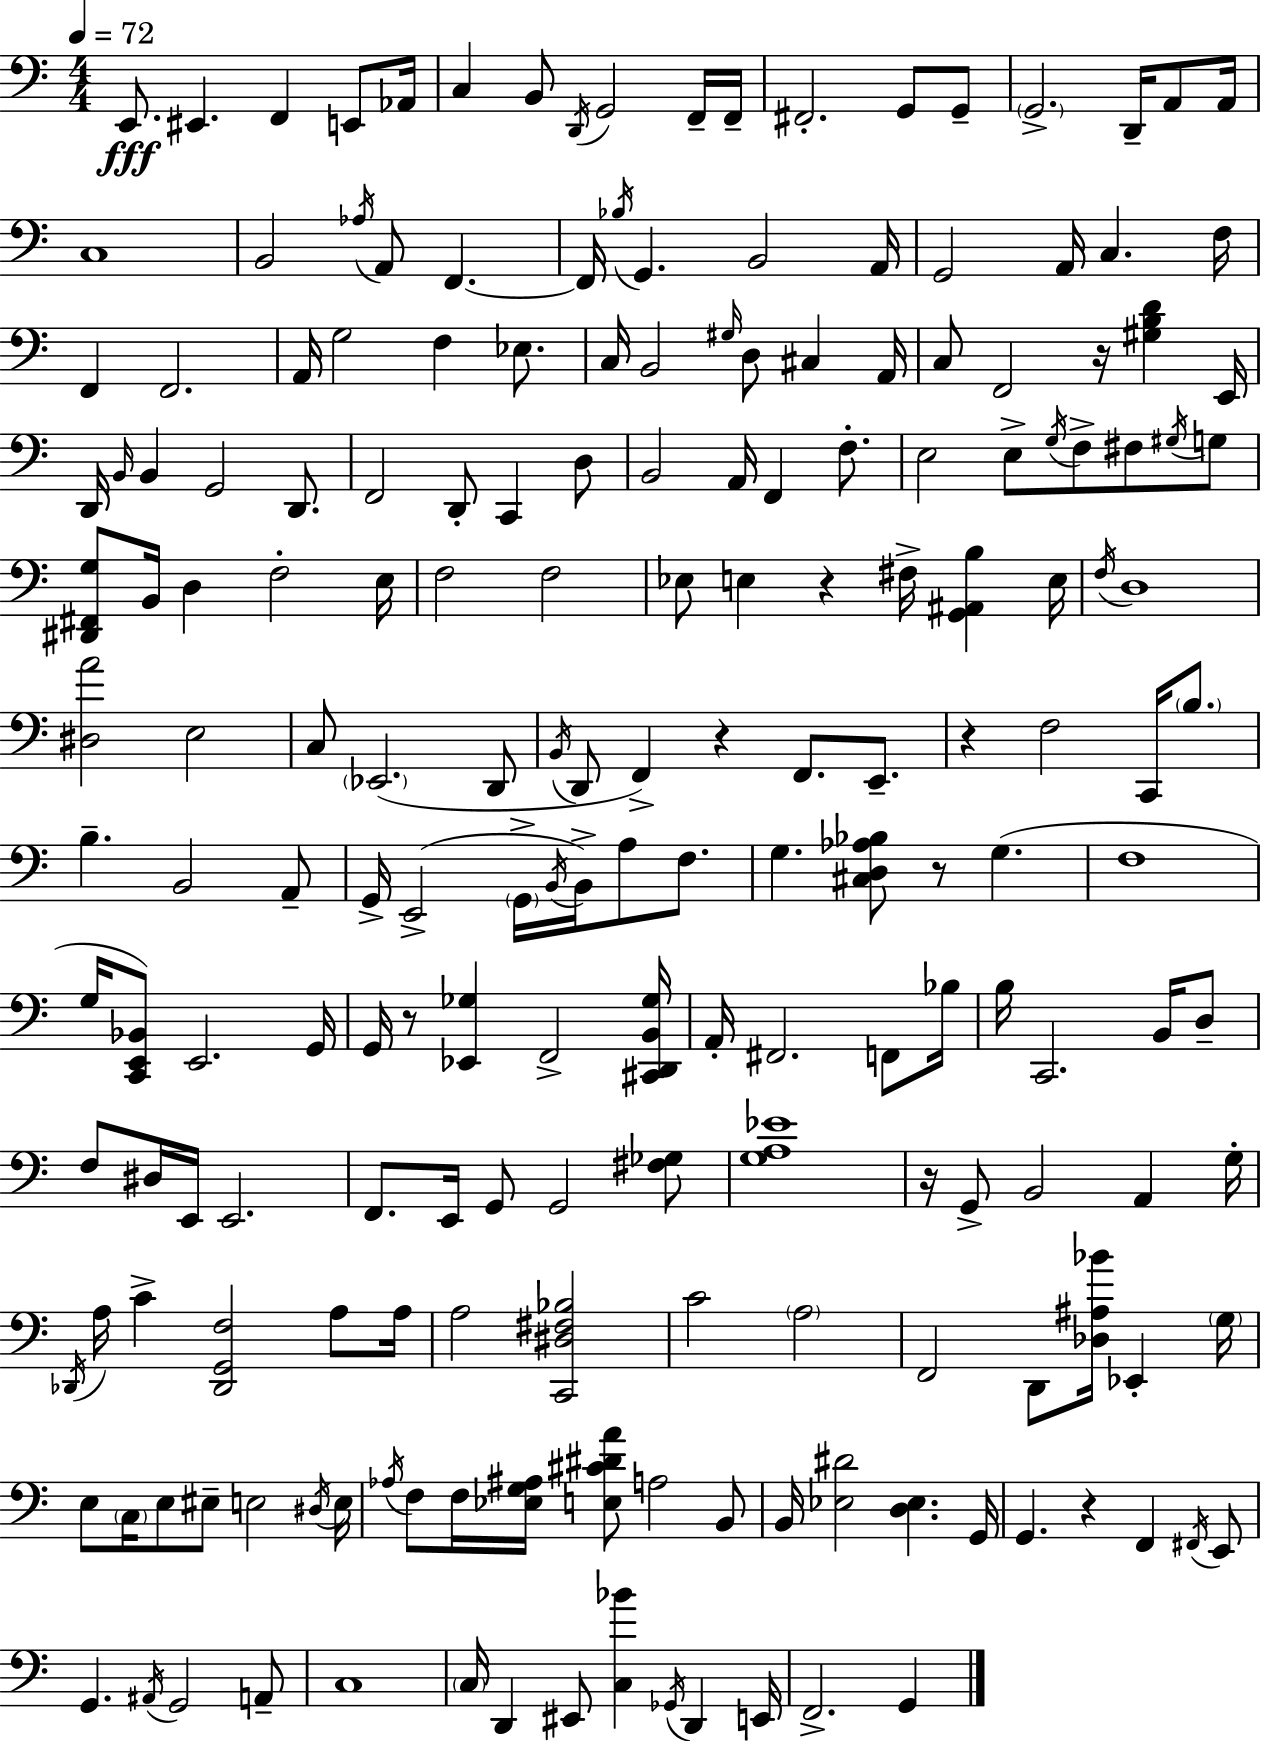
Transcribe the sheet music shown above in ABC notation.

X:1
T:
M:4/4
L:1/8
Q:1/4=72
K:Am clef=bass
!fff!E,,3/2 ^E,,3 F,,2 =E,, _A,,/2 | C,2 B,, {/D,,/2} G,,4 !tenuto!F,,/2 !tenuto!F,,/2 | .^F,,6 G,, !tenuto!G,, | !accent!G,,6 !tenuto!D,,/2 A,, A,,/2 |
C,8 | B,,4 {/_A,/2} =A,, F,,3- | F,,/2 {/_B,/2} G,,3 =B,,4 A,,/2 | G,,4 A,,/2 C,3 F,/2 |
F,,2 F,,6 | A,,/2 G,4 F,2 _E,3/2 | C,/2 B,,4 {^G,/2} D, ^C,2 A,,/2 | C, F,,4 z/2 [^G,B,D]2 E,,/2 |
D,,/2 {B,,/2} B,,2 G,,4 D,,3/2 | F,,4 .D,, C,,2 D, | B,,4 A,,/2 F,,2 .F,3/2 | E,4 !accent!E, {/G,/2} !accent!F, ^F, {/^G,/2} =G, |
[^D,,^F,,G,] B,,/2 =D,2 .=F,4 E,/2 | F,4 F,4 | _E, =E,2 z2 !accent!^F,/2 [G,,^A,,B,]2 =E,/2 | {/F,/2} D,8 |
[^D,A]4 E,4 | C, (_E,,6 D,, | {/B,,/2} D,, !accent!F,,2) z2 F,,3/2 !tenuto!E,,3/2 | z2 F,4 C,,/2 B,3/2 |
!tenuto!B,3 B,,4 !tenuto!A,, | !accent!G,,/2 (!accent!E,,4 !accent!G,,/2 {/B,,/2} !accent!B,,/2) A, F,3/2 | G,3 [^C,D,_A,_B,] z (G,3 | F,8 |
G,/2 [C,,E,,_B,,]) E,,6 G,,/2 | G,,/2 z [_E,,_G,]2 !accent!F,,4 [^C,,D,,B,,_G,]/2 | .A,,/2 ^F,,6 =F,, _B,/2 | B,/2 C,,6 B,,/2 !tenuto!D, |
F, ^D,/2 E,,/2 E,,6 | F,,3/2 E,,/2 G,, G,,4 [^F,_G,] | [G,A,_E]8 | z/2 !accent!G,, B,,4 A,,2 .G,/2 |
{/_D,,/2} A,/2 !accent!C2 [_D,,G,,F,]4 A, A,/2 | A,4 [C,,^D,^F,_B,]4 | C4 A,4 | F,,4 D,, [_D,^A,_B]/2 ._E,,2 G,/2 |
E, C,/2 E, !tenuto!^E, =E,4 {/^D,/2} =E,/2 | {/_A,/2} F, F,/2 [_E,G,^A,]/2 [=E,^C^D=A] =A,4 B,, | B,,/2 [_E,^D]4 [=D,_E,]3 G,,/2 | G,,3 z2 F,,2 {/^F,,/2} E,, |
G,,3 {/^A,,/2} G,,4 !tenuto!=A,, | C,8 | C,/2 D,,2 ^E,, [C,_B]2 {/_G,,/2} D,,2 =E,,/2 | !accent!F,,6 G,,2 |]